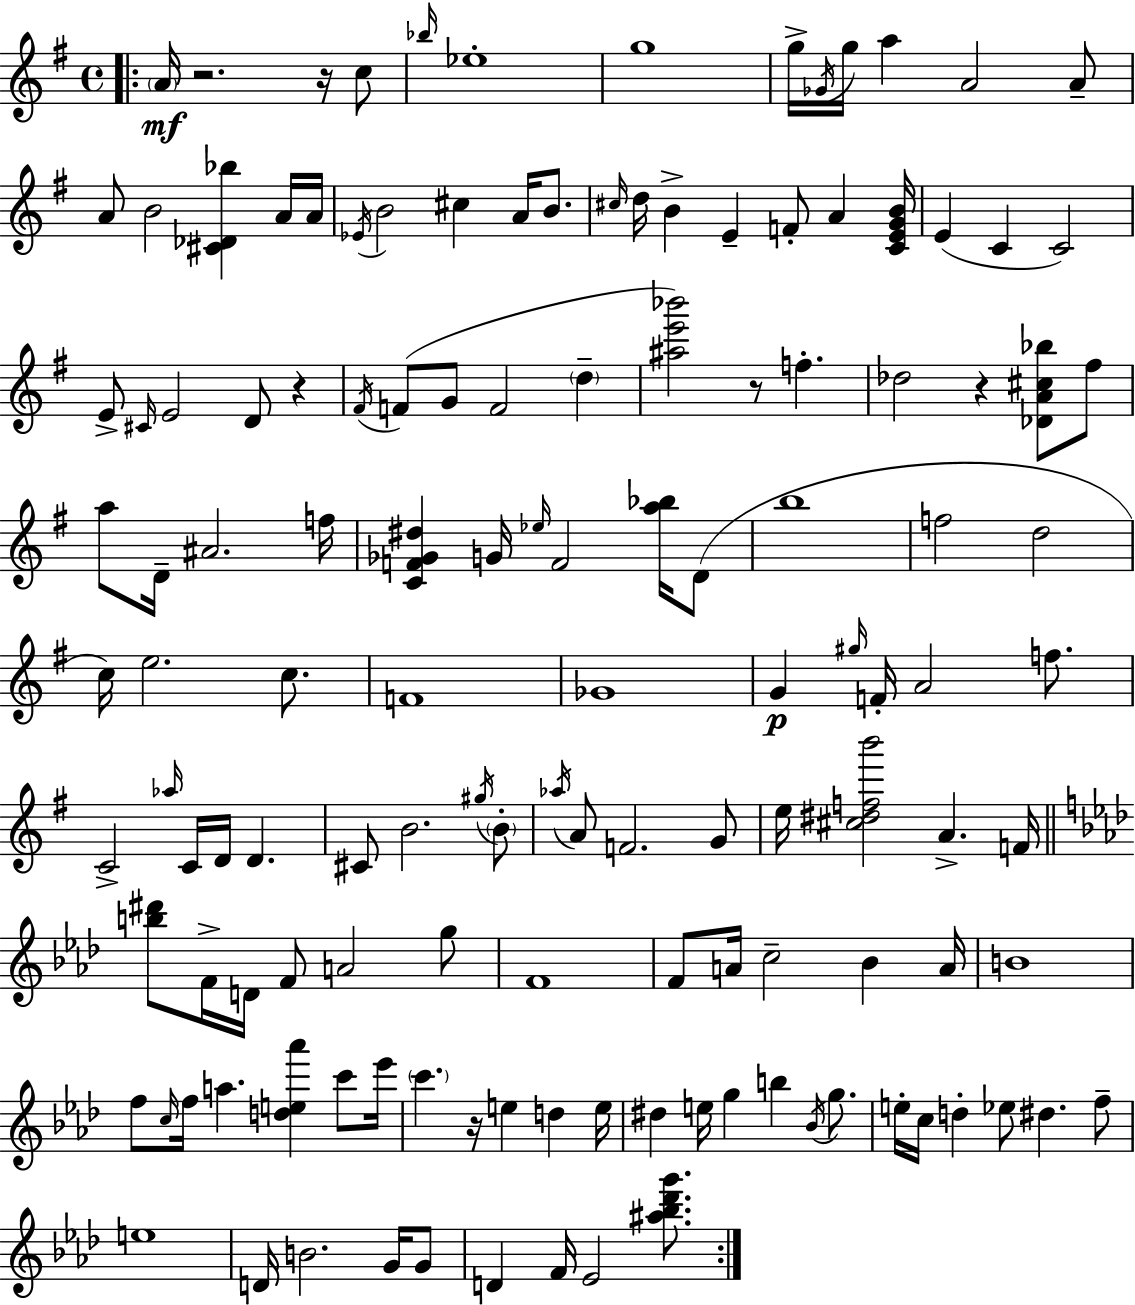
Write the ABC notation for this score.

X:1
T:
M:C
L:1/8
K:Em
|: !mf!A/2 z6 z/2 c | {_b/2} ._e8 | g8 | !accent!g/2 {/_G/2} =g/2 a2 A4 !tenuto!A |
A B4 [^C_D_b]2 A/2 A/2 | {/_E/2} B4 ^c2 A/2 B3/2 | {^c/2} d/2 !accent!B2 !tenuto!E2 .=F A2 [=CEGB]/2 | (E2 C2 C4) |
!accent!E {^C/2} E4 D z2 | {/F/2} (=F G =F4 !tenuto!d2 | [^ae'_b']4) z .=f3 | _d4 z2 [_DA^c_b] f |
a !tenuto!D/2 ^A6 =f/2 | [C=F_G^d]2 =G/2 {_e/2} =F4 [a_b]/2 (=D | b8 | =f4 d4 |
c/2) e6 c3/2 | =F8 | _G8 | !p!G2 {^g/2} .=F/2 A4 =f3/2 |
!accent!C4 {_a/2} C/2 D/2 D3 | ^C B6 {/^g/2} .B | {/_a/2} =A =F6 G | e/2 [^c^d=fb']4 !accent!A3 =F/2 ||
K:Ab
[=b^d'] !accent!F/2 =D/2 F =A4 g | F8 | F =A/2 !tenuto!c4 B2 =A/2 | =B8 |
f {c/2} f/2 =a3 [=d=e_a']2 c' _e'/2 | c'3 z/2 =e2 =d2 =e/2 | ^d2 =e/2 g2 =b2 {/_B/2} g3/2 | .=e/2 c/2 .=d2 _e ^d3 !tenuto!f |
=e8 | =D/2 =B6 G/2 G | =D2 F/2 E4 [^ab_d'g']3/2 :|